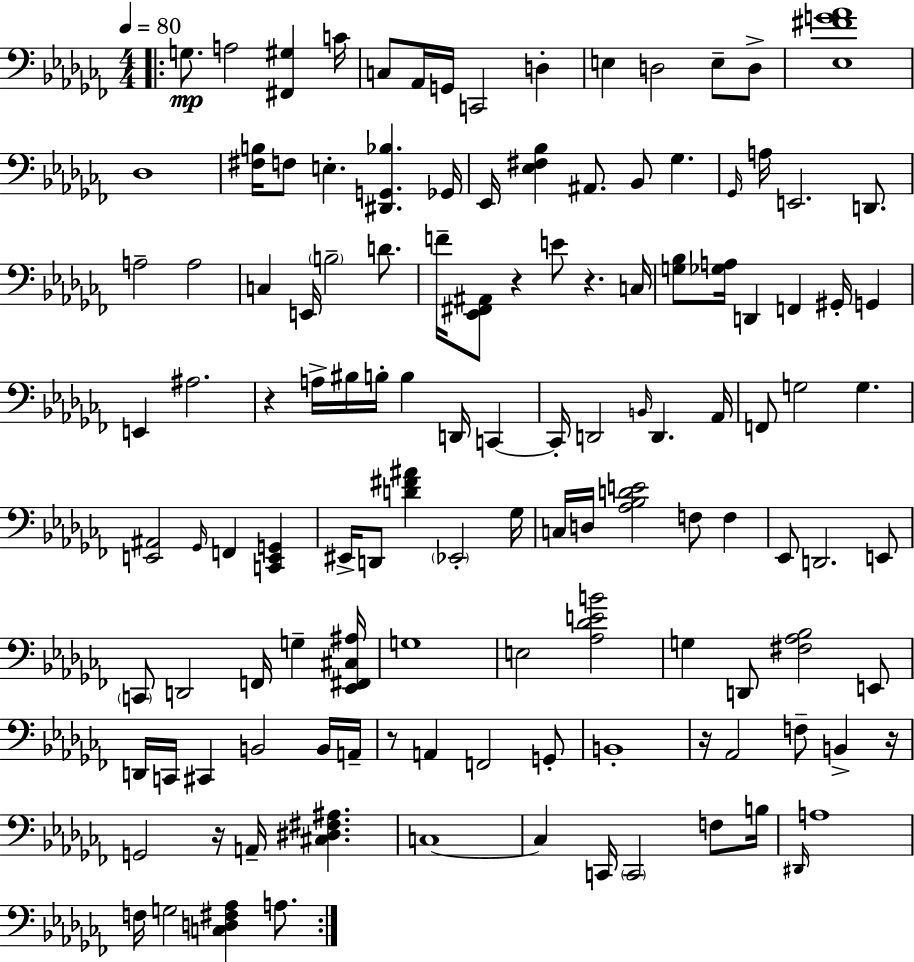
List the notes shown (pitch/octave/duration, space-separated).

G3/e. A3/h [F#2,G#3]/q C4/s C3/e Ab2/s G2/s C2/h D3/q E3/q D3/h E3/e D3/e [Eb3,F#4,G4,Ab4]/w Db3/w [F#3,B3]/s F3/e E3/q. [D#2,G2,Bb3]/q. Gb2/s Eb2/s [Eb3,F#3,Bb3]/q A#2/e. Bb2/e Gb3/q. {Gb2/s} A3/s E2/h. D2/e. A3/h A3/h C3/q E2/s B3/h D4/e. F4/s [Eb2,F#2,A#2]/e R/q E4/e R/q. C3/s [G3,Bb3]/e [Gb3,A3]/s D2/q F2/q G#2/s G2/q E2/q A#3/h. R/q A3/s B#3/s B3/s B3/q D2/s C2/q C2/s D2/h {B2/s} D2/q. Ab2/s F2/e G3/h G3/q. [E2,A#2]/h {Gb2/s} F2/q [C2,E2,G2]/q E#2/s D2/e [D4,F#4,A#4]/q Eb2/h Gb3/s C3/s D3/s [Ab3,Bb3,D4,E4]/h F3/e F3/q Eb2/e D2/h. E2/e C2/e D2/h F2/s G3/q [Eb2,F#2,C#3,A#3]/s G3/w E3/h [Ab3,Db4,E4,B4]/h G3/q D2/e [F#3,Ab3,Bb3]/h E2/e D2/s C2/s C#2/q B2/h B2/s A2/s R/e A2/q F2/h G2/e B2/w R/s Ab2/h F3/e B2/q R/s G2/h R/s A2/s [C#3,D#3,F#3,A#3]/q. C3/w C3/q C2/s C2/h F3/e B3/s {D#2/s} A3/w F3/s G3/h [C3,D3,F#3,Ab3]/q A3/e.